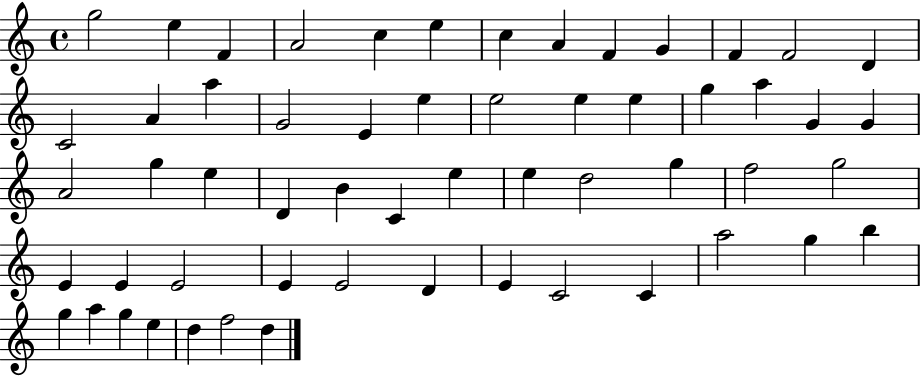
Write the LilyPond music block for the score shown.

{
  \clef treble
  \time 4/4
  \defaultTimeSignature
  \key c \major
  g''2 e''4 f'4 | a'2 c''4 e''4 | c''4 a'4 f'4 g'4 | f'4 f'2 d'4 | \break c'2 a'4 a''4 | g'2 e'4 e''4 | e''2 e''4 e''4 | g''4 a''4 g'4 g'4 | \break a'2 g''4 e''4 | d'4 b'4 c'4 e''4 | e''4 d''2 g''4 | f''2 g''2 | \break e'4 e'4 e'2 | e'4 e'2 d'4 | e'4 c'2 c'4 | a''2 g''4 b''4 | \break g''4 a''4 g''4 e''4 | d''4 f''2 d''4 | \bar "|."
}